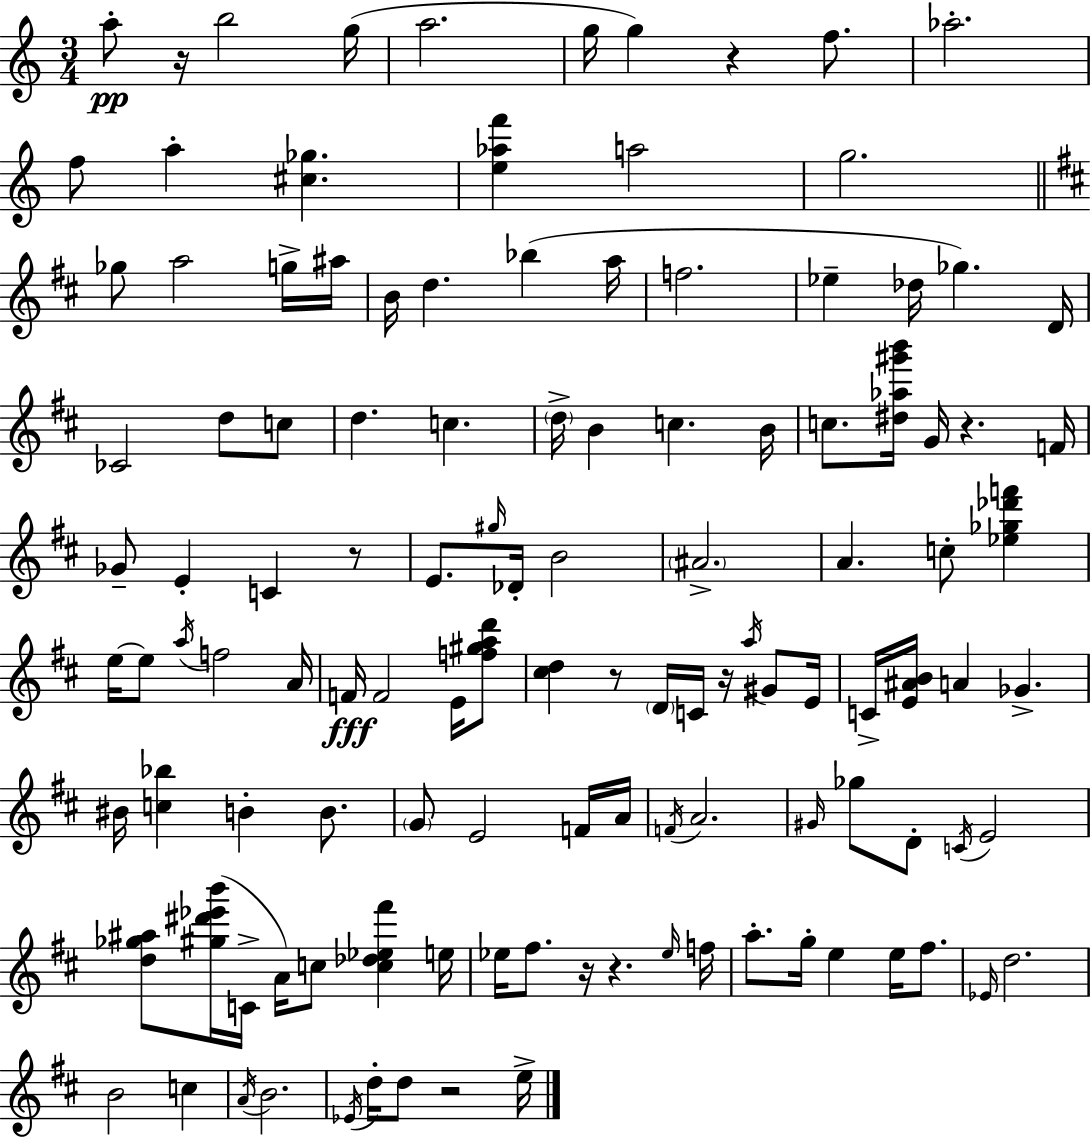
{
  \clef treble
  \numericTimeSignature
  \time 3/4
  \key a \minor
  a''8-.\pp r16 b''2 g''16( | a''2. | g''16 g''4) r4 f''8. | aes''2.-. | \break f''8 a''4-. <cis'' ges''>4. | <e'' aes'' f'''>4 a''2 | g''2. | \bar "||" \break \key d \major ges''8 a''2 g''16-> ais''16 | b'16 d''4. bes''4( a''16 | f''2. | ees''4-- des''16 ges''4.) d'16 | \break ces'2 d''8 c''8 | d''4. c''4. | \parenthesize d''16-> b'4 c''4. b'16 | c''8. <dis'' aes'' gis''' b'''>16 g'16 r4. f'16 | \break ges'8-- e'4-. c'4 r8 | e'8. \grace { gis''16 } des'16-. b'2 | \parenthesize ais'2.-> | a'4. c''8-. <ees'' ges'' des''' f'''>4 | \break e''16~ e''8 \acciaccatura { a''16 } f''2 a'16 | f'16\fff f'2 e'16 <f'' gis'' a'' d'''>8 | <cis'' d''>4 r8 \parenthesize d'16 c'16 r16 \acciaccatura { a''16 } gis'8 e'16 | c'16-> <e' ais' b'>16 a'4 ges'4.-> | \break bis'16 <c'' bes''>4 b'4-. b'8. | \parenthesize g'8 e'2 f'16 a'16 | \acciaccatura { f'16 } a'2. | \grace { gis'16 } ges''8 d'8-. \acciaccatura { c'16 } e'2 | \break <d'' ges'' ais''>8 <gis'' dis''' ees''' b'''>16( c'16-> a'16) c''8 <c'' des'' ees'' fis'''>4 e''16 | ees''16 fis''8. r16 r4. \grace { ees''16 } f''16 | a''8.-. g''16-. e''4 e''16 fis''8. | \grace { ees'16 } d''2. | \break b'2 c''4 | \acciaccatura { a'16 } b'2. | \acciaccatura { ees'16 } d''16-. d''8 r2 e''16-> | \bar "|."
}